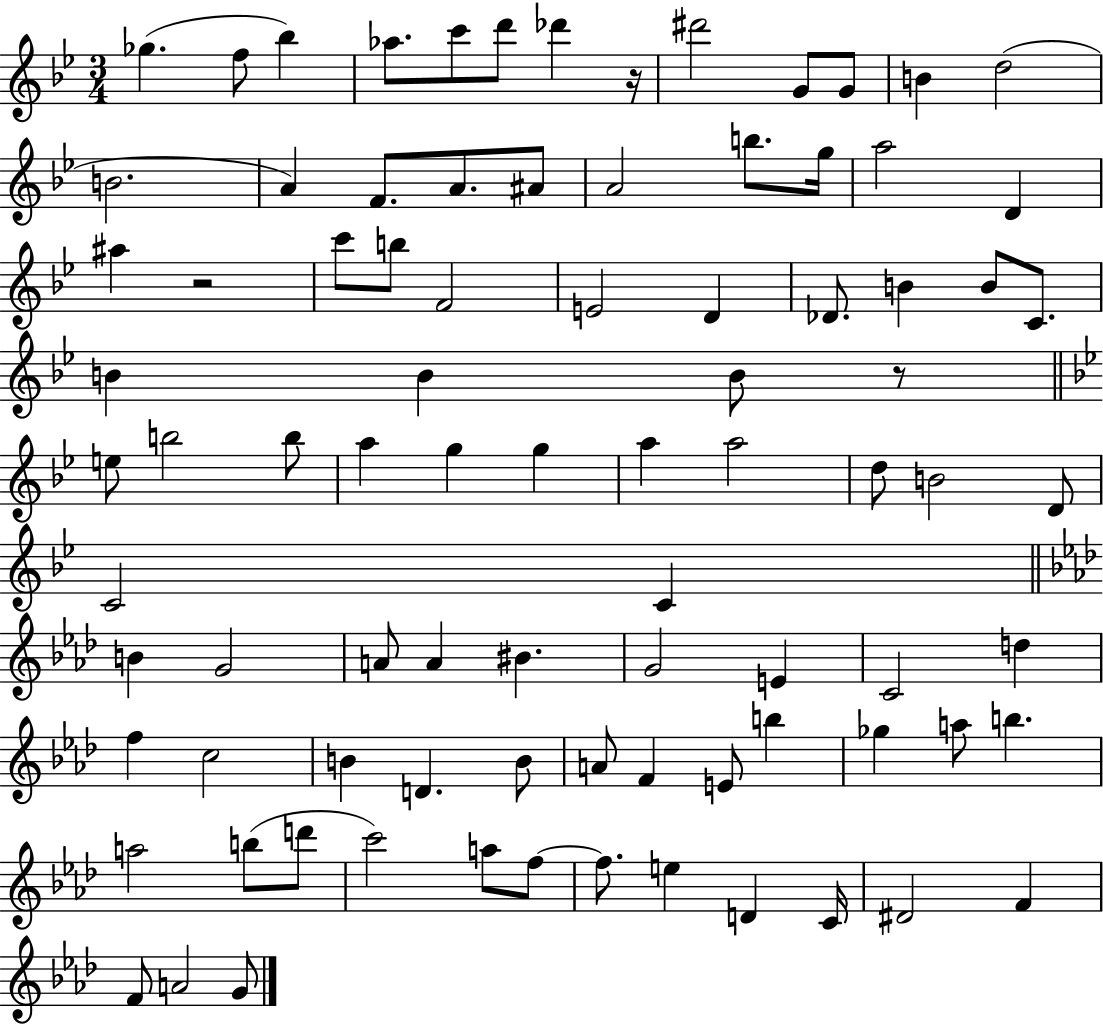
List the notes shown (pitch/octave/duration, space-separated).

Gb5/q. F5/e Bb5/q Ab5/e. C6/e D6/e Db6/q R/s D#6/h G4/e G4/e B4/q D5/h B4/h. A4/q F4/e. A4/e. A#4/e A4/h B5/e. G5/s A5/h D4/q A#5/q R/h C6/e B5/e F4/h E4/h D4/q Db4/e. B4/q B4/e C4/e. B4/q B4/q B4/e R/e E5/e B5/h B5/e A5/q G5/q G5/q A5/q A5/h D5/e B4/h D4/e C4/h C4/q B4/q G4/h A4/e A4/q B#4/q. G4/h E4/q C4/h D5/q F5/q C5/h B4/q D4/q. B4/e A4/e F4/q E4/e B5/q Gb5/q A5/e B5/q. A5/h B5/e D6/e C6/h A5/e F5/e F5/e. E5/q D4/q C4/s D#4/h F4/q F4/e A4/h G4/e